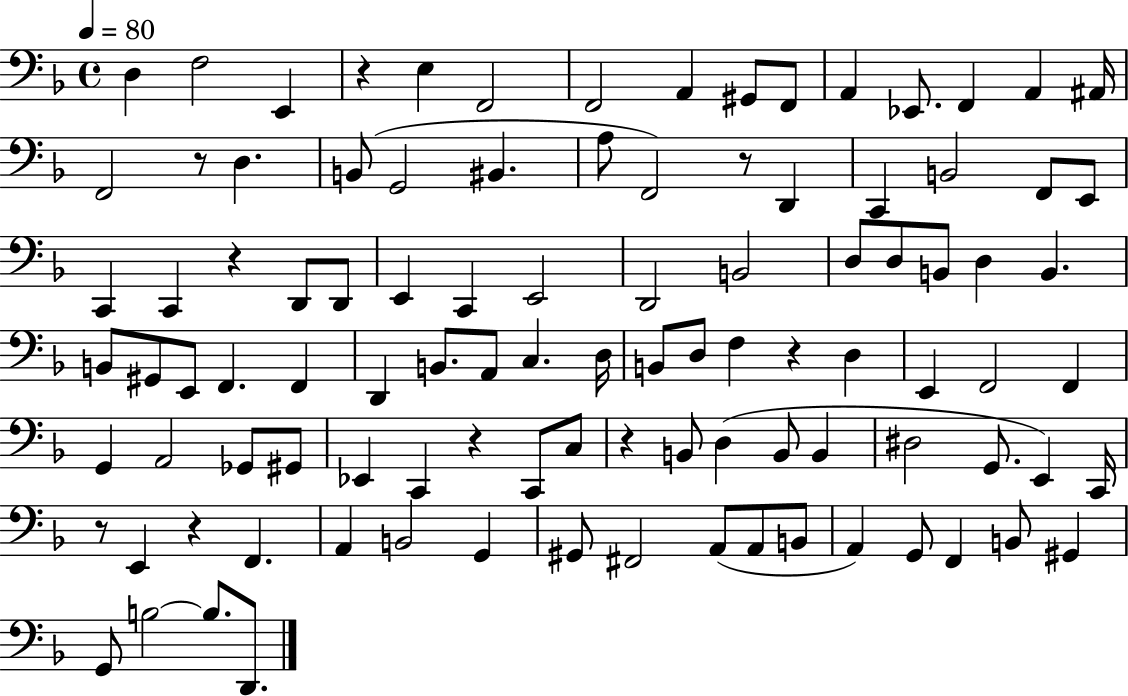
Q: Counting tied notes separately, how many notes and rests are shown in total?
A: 101